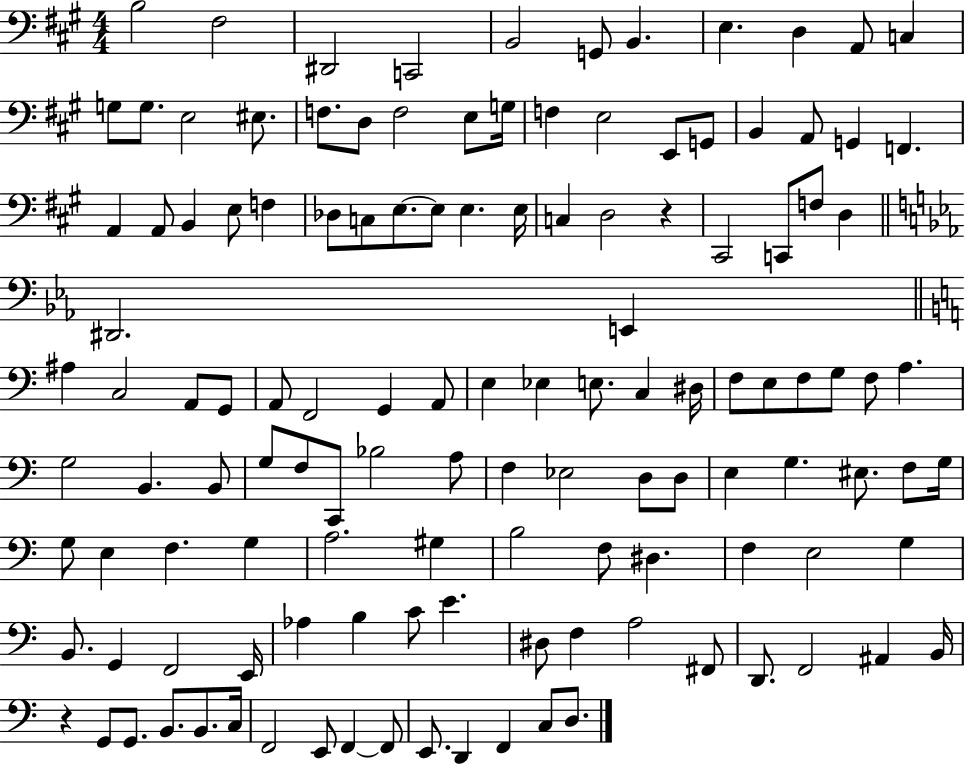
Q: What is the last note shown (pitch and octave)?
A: D3